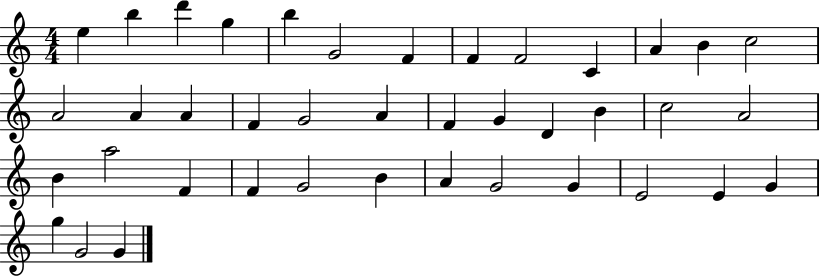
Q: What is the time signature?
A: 4/4